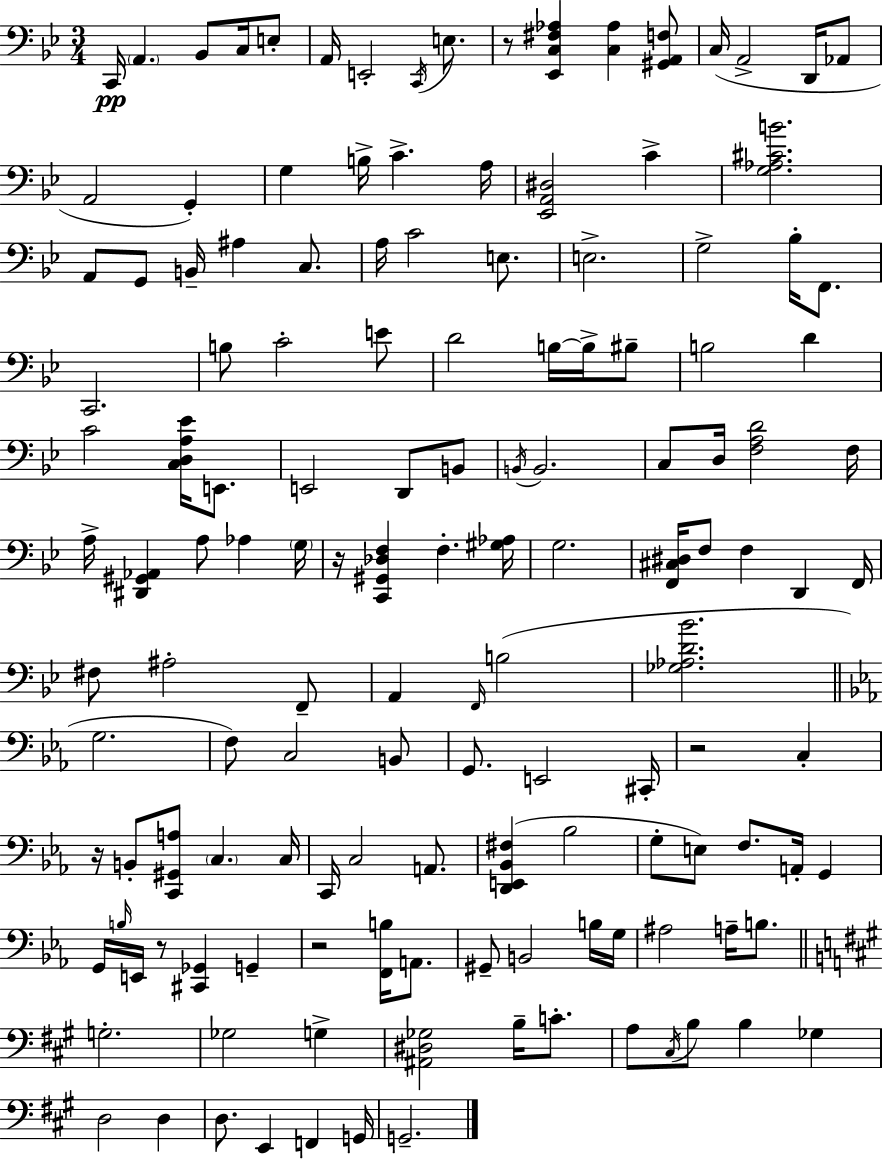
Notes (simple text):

C2/s A2/q. Bb2/e C3/s E3/e A2/s E2/h {C2/s} E3/e. R/e [Eb2,C3,F#3,Ab3]/q [C3,Ab3]/q [G#2,A2,F3]/e C3/s A2/h D2/s Ab2/e A2/h G2/q G3/q B3/s C4/q. A3/s [Eb2,A2,D#3]/h C4/q [G3,Ab3,C#4,B4]/h. A2/e G2/e B2/s A#3/q C3/e. A3/s C4/h E3/e. E3/h. G3/h Bb3/s F2/e. C2/h. B3/e C4/h E4/e D4/h B3/s B3/s B#3/e B3/h D4/q C4/h [C3,D3,A3,Eb4]/s E2/e. E2/h D2/e B2/e {B2/s} B2/h. C3/e D3/s [F3,A3,D4]/h F3/s A3/s [D#2,G#2,Ab2]/q A3/e Ab3/q G3/s R/s [C2,G#2,Db3,F3]/q F3/q. [G#3,Ab3]/s G3/h. [F2,C#3,D#3]/s F3/e F3/q D2/q F2/s F#3/e A#3/h F2/e A2/q {F2/s} B3/h [Gb3,Ab3,D4,Bb4]/h. G3/h. F3/e C3/h B2/e G2/e. E2/h C#2/s R/h C3/q R/s B2/e [C2,G#2,A3]/e C3/q. C3/s C2/s C3/h A2/e. [D2,E2,Bb2,F#3]/q Bb3/h G3/e E3/e F3/e. A2/s G2/q G2/s {B3/s} E2/s R/e [C#2,Gb2]/q G2/q R/h [F2,B3]/s A2/e. G#2/e B2/h B3/s G3/s A#3/h A3/s B3/e. G3/h. Gb3/h G3/q [A#2,D#3,Gb3]/h B3/s C4/e. A3/e {C#3/s} B3/e B3/q Gb3/q D3/h D3/q D3/e. E2/q F2/q G2/s G2/h.